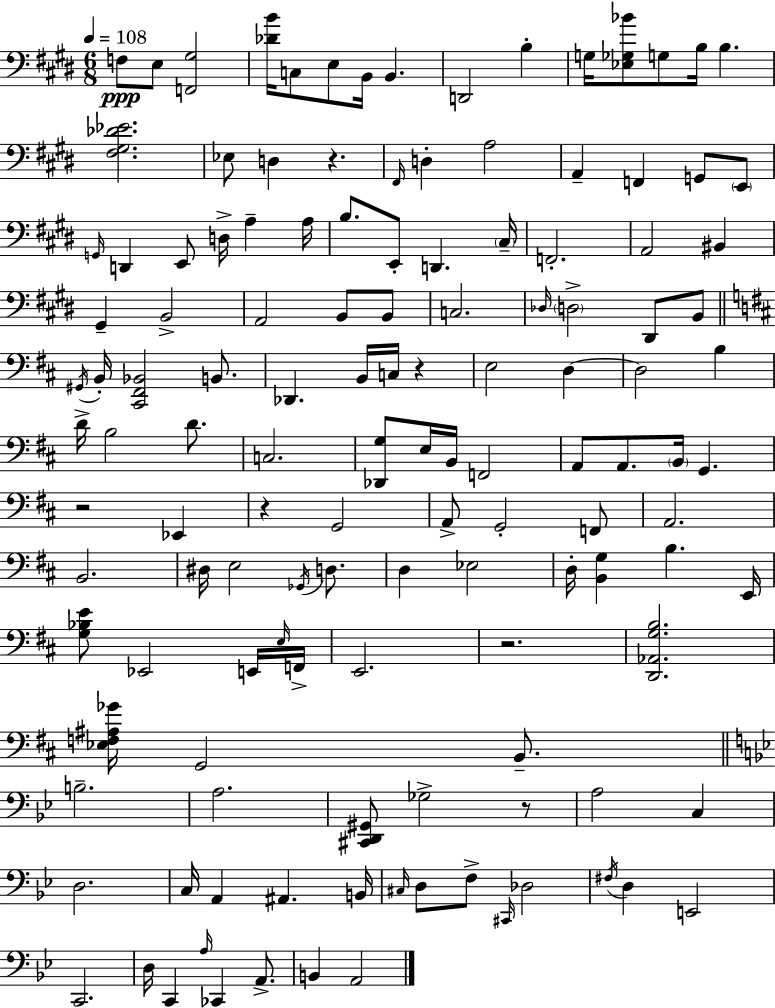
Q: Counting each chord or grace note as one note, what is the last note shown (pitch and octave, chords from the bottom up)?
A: A2